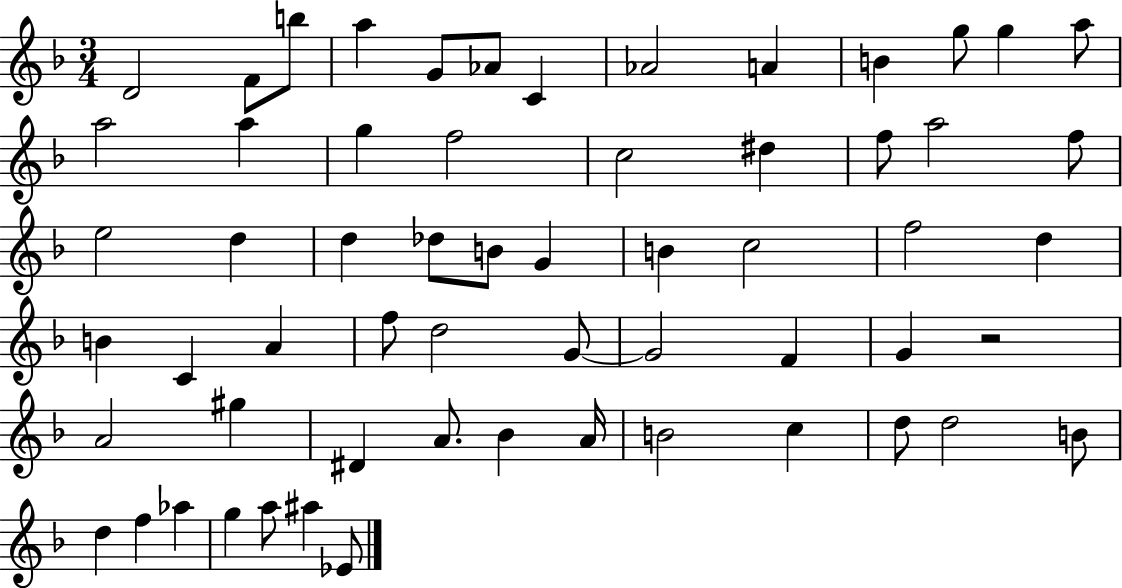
D4/h F4/e B5/e A5/q G4/e Ab4/e C4/q Ab4/h A4/q B4/q G5/e G5/q A5/e A5/h A5/q G5/q F5/h C5/h D#5/q F5/e A5/h F5/e E5/h D5/q D5/q Db5/e B4/e G4/q B4/q C5/h F5/h D5/q B4/q C4/q A4/q F5/e D5/h G4/e G4/h F4/q G4/q R/h A4/h G#5/q D#4/q A4/e. Bb4/q A4/s B4/h C5/q D5/e D5/h B4/e D5/q F5/q Ab5/q G5/q A5/e A#5/q Eb4/e